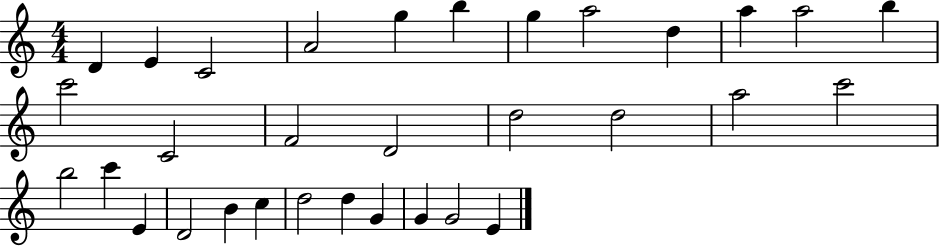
X:1
T:
M:4/4
L:1/8
K:C
D2 E2 C4 | A4 g2 b2 | g2 a4 d2 | a2 a4 b2 |
c'4 C4 | F4 D4 | d4 d4 | a4 c'4 |
b4 c'2 E2 | D4 B2 c2 | d4 d2 G2 | G2 G4 E2 |]